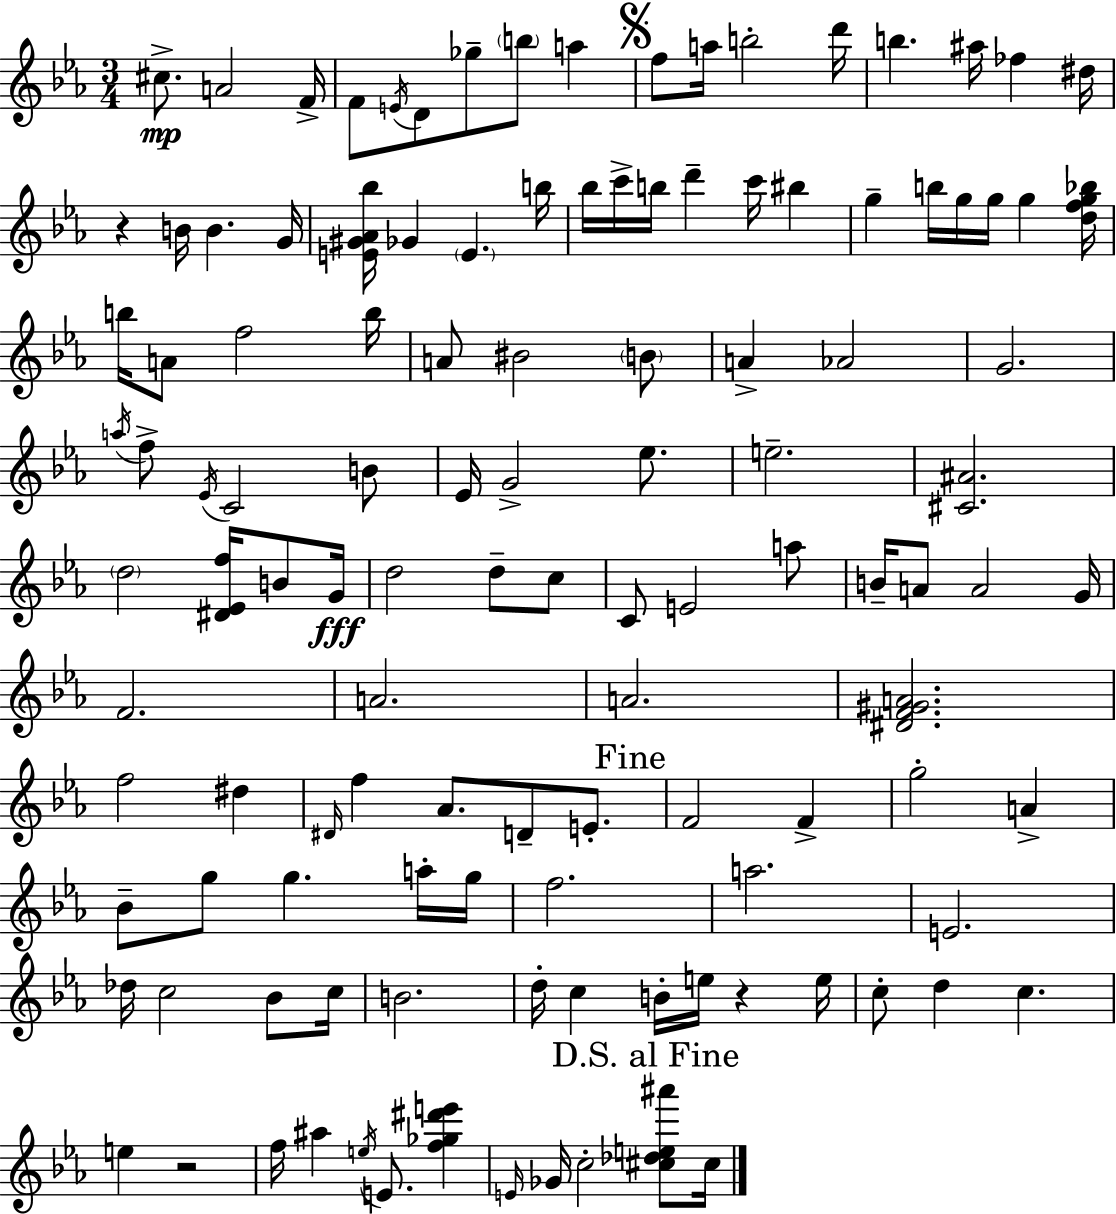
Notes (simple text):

C#5/e. A4/h F4/s F4/e {E4/s} D4/e Gb5/e B5/e A5/q F5/e A5/s B5/h D6/s B5/q. A#5/s Fb5/q D#5/s R/q B4/s B4/q. G4/s [E4,G#4,Ab4,Bb5]/s Gb4/q E4/q. B5/s Bb5/s C6/s B5/s D6/q C6/s B#5/q G5/q B5/s G5/s G5/s G5/q [D5,F5,G5,Bb5]/s B5/s A4/e F5/h B5/s A4/e B#4/h B4/e A4/q Ab4/h G4/h. {A5/s} F5/e {Eb4/s} C4/h B4/e Eb4/s G4/h Eb5/e. E5/h. [C#4,A#4]/h. D5/h [D#4,Eb4,F5]/s B4/e G4/s D5/h D5/e C5/e C4/e E4/h A5/e B4/s A4/e A4/h G4/s F4/h. A4/h. A4/h. [D#4,F4,G#4,A4]/h. F5/h D#5/q {D#4/s} F5/q Ab4/e. D4/e E4/e. F4/h F4/q G5/h A4/q Bb4/e G5/e G5/q. A5/s G5/s F5/h. A5/h. E4/h. Db5/s C5/h Bb4/e C5/s B4/h. D5/s C5/q B4/s E5/s R/q E5/s C5/e D5/q C5/q. E5/q R/h F5/s A#5/q {E5/s} E4/e. [F5,Gb5,D#6,E6]/q {E4/s} Gb4/s C5/h [C#5,Db5,E5,A#6]/e C#5/s